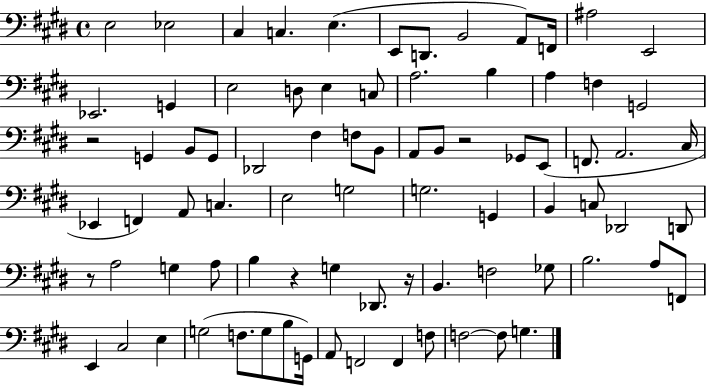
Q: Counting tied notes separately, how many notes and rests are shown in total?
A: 81